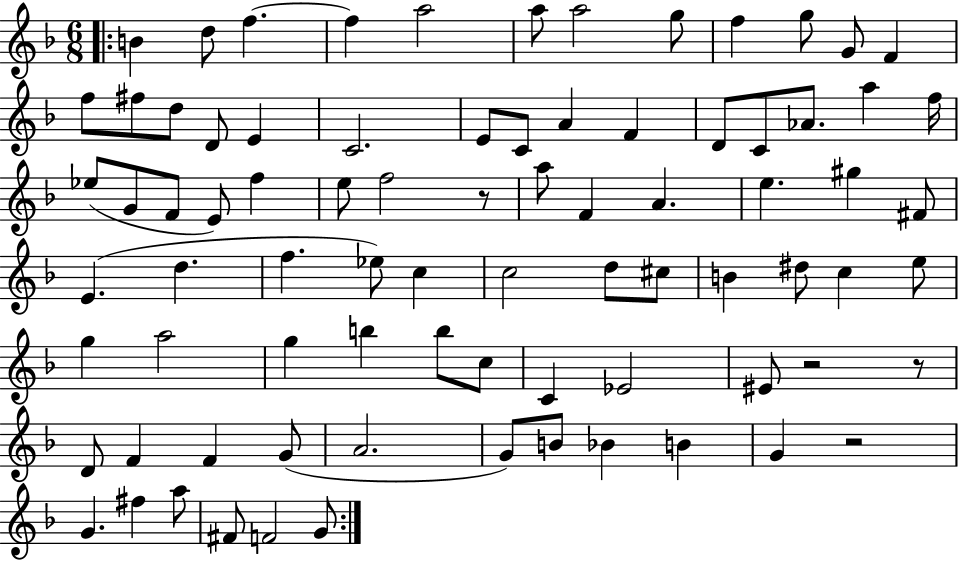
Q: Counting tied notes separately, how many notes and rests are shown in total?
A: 81